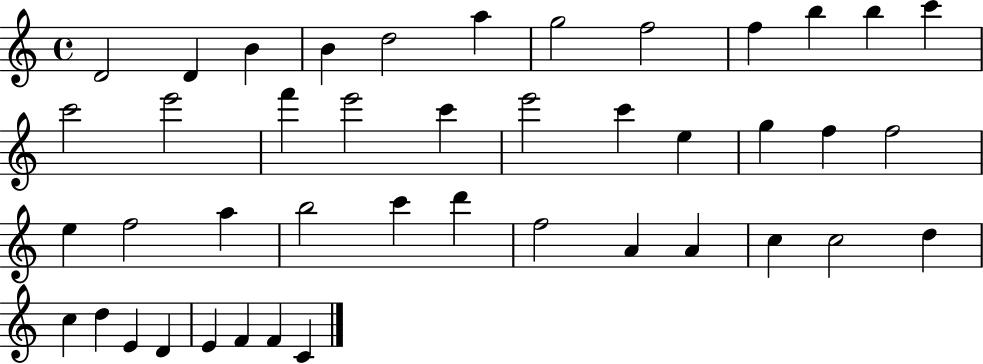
{
  \clef treble
  \time 4/4
  \defaultTimeSignature
  \key c \major
  d'2 d'4 b'4 | b'4 d''2 a''4 | g''2 f''2 | f''4 b''4 b''4 c'''4 | \break c'''2 e'''2 | f'''4 e'''2 c'''4 | e'''2 c'''4 e''4 | g''4 f''4 f''2 | \break e''4 f''2 a''4 | b''2 c'''4 d'''4 | f''2 a'4 a'4 | c''4 c''2 d''4 | \break c''4 d''4 e'4 d'4 | e'4 f'4 f'4 c'4 | \bar "|."
}